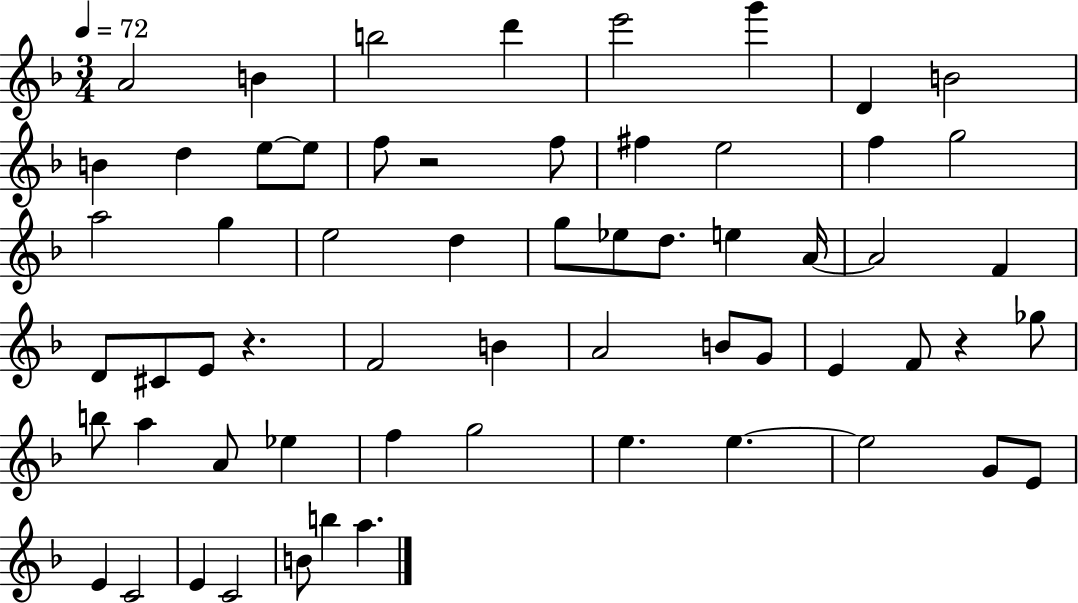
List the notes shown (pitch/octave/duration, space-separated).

A4/h B4/q B5/h D6/q E6/h G6/q D4/q B4/h B4/q D5/q E5/e E5/e F5/e R/h F5/e F#5/q E5/h F5/q G5/h A5/h G5/q E5/h D5/q G5/e Eb5/e D5/e. E5/q A4/s A4/h F4/q D4/e C#4/e E4/e R/q. F4/h B4/q A4/h B4/e G4/e E4/q F4/e R/q Gb5/e B5/e A5/q A4/e Eb5/q F5/q G5/h E5/q. E5/q. E5/h G4/e E4/e E4/q C4/h E4/q C4/h B4/e B5/q A5/q.